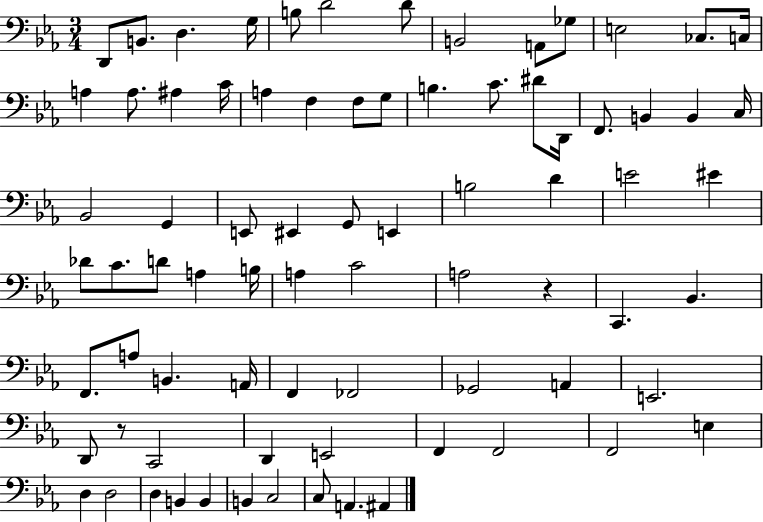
X:1
T:
M:3/4
L:1/8
K:Eb clef=bass
D,, =B,,3/2 D,3 G,/2 | =B, D4 D | =B,,4 =A,, _G, | =E,4 _C,3/2 =C,/2 |
=A,2 =A,3/2 ^A,2 C/2 | =A,2 F,2 F, G, | =B,3 C3/2 ^D =D,,/2 | F,,3/2 =B,,2 =B,,2 C,/2 |
B,,4 G,,2 | =E,, ^E,,2 G,, =E,,2 | =B,4 D2 | =E4 ^E2 |
_D C3/2 =D =A,2 =B,/2 | =A,2 C4 | =A,4 z2 | C,,3 B,,3 |
F,,3/2 =A, =B,,3 =A,,/2 | F,,2 _F,,4 | _G,,4 =A,,2 | =E,,6 |
D,, z C,,4 | D,,2 =E,,4 | F,,2 F,,4 | F,,4 =E,2 |
D,2 D,4 | D,2 =B,,2 =B,,2 | =B,,2 C,4 | C, =A,,3 ^A,,2 |]